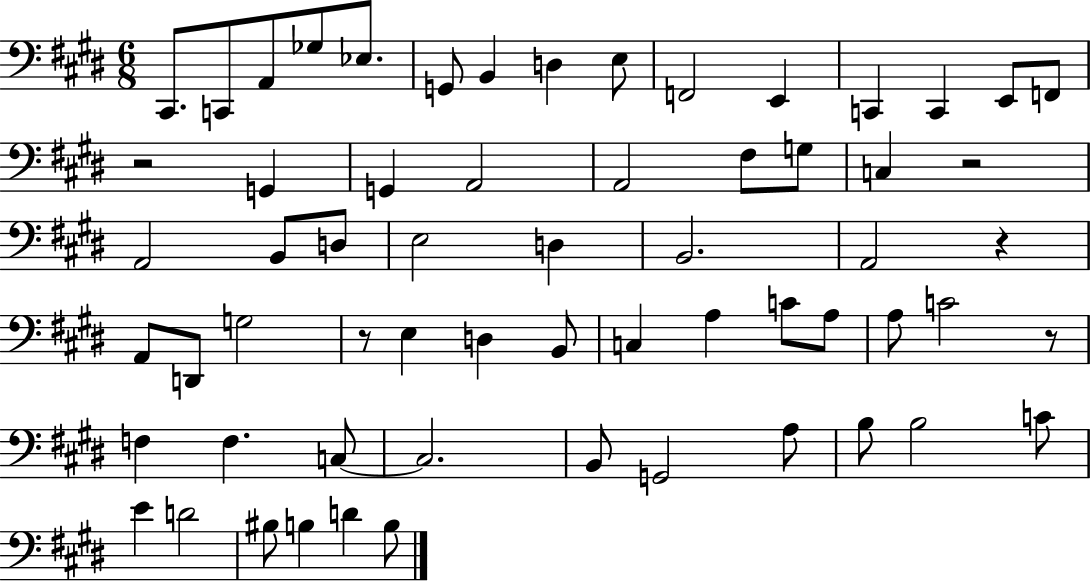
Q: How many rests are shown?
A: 5